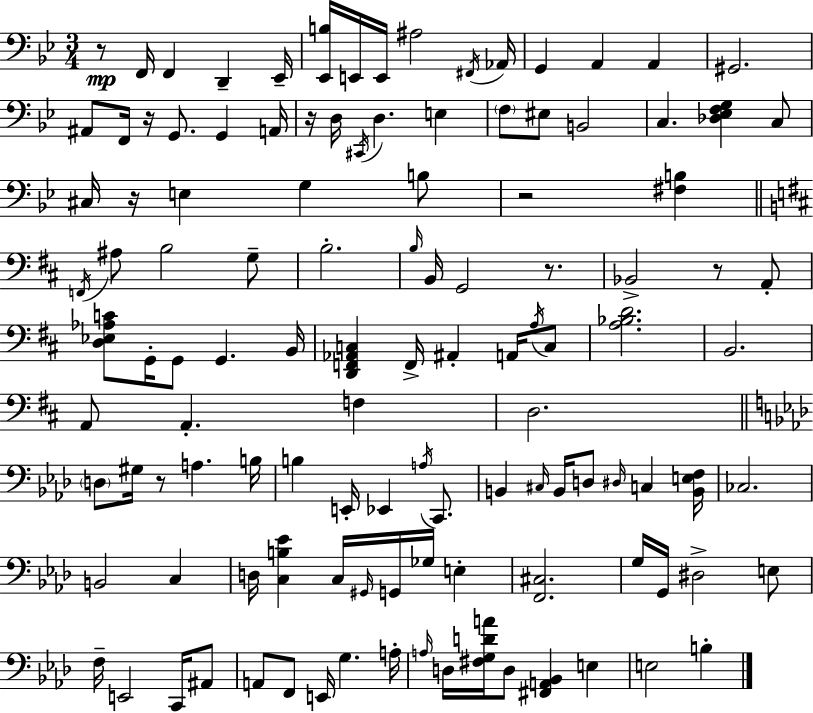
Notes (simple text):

R/e F2/s F2/q D2/q Eb2/s [Eb2,B3]/s E2/s E2/s A#3/h {F#2/s} Ab2/s G2/q A2/q A2/q G#2/h. A#2/e F2/s R/s G2/e. G2/q A2/s R/s D3/s {C#2/s} D3/q. E3/q F3/e E#3/e B2/h C3/q. [Db3,Eb3,F3,G3]/q C3/e C#3/s R/s E3/q G3/q B3/e R/h [F#3,B3]/q {F2/s} A#3/e B3/h G3/e B3/h. {B3/s} B2/s G2/h R/e. Bb2/h R/e A2/e [D3,Eb3,Ab3,C4]/e G2/s G2/e G2/q. B2/s [D2,F2,Ab2,C3]/q F2/s A#2/q A2/s {A3/s} C3/e [A3,Bb3,D4]/h. B2/h. A2/e A2/q. F3/q D3/h. D3/e G#3/s R/e A3/q. B3/s B3/q E2/s Eb2/q {A3/s} C2/e. B2/q {C#3/s} B2/s D3/e {D#3/s} C3/q [B2,E3,F3]/s Cb3/h. B2/h C3/q D3/s [C3,B3,Eb4]/q C3/s {G#2/s} G2/s Gb3/s E3/q [F2,C#3]/h. G3/s G2/s D#3/h E3/e F3/s E2/h C2/s A#2/e A2/e F2/e E2/s G3/q. A3/s {A3/s} D3/s [F#3,G3,D4,A4]/s D3/e [F#2,A2,Bb2]/q E3/q E3/h B3/q